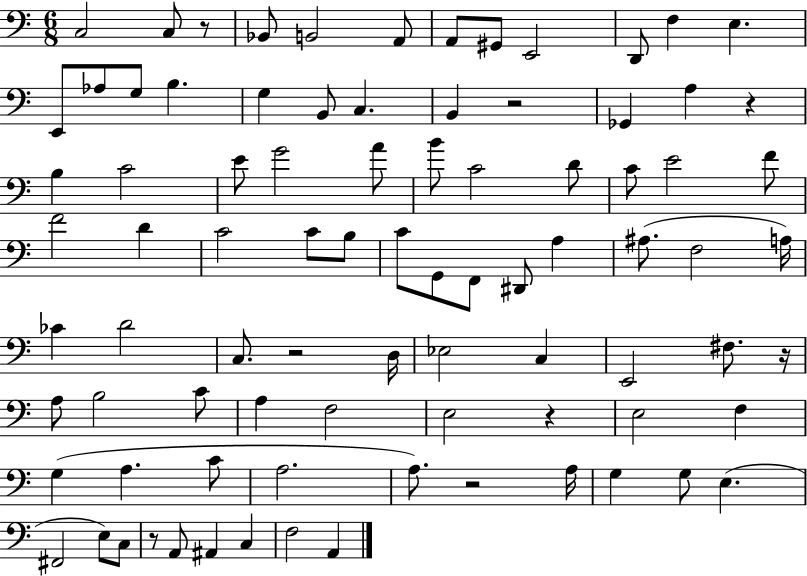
C3/h C3/e R/e Bb2/e B2/h A2/e A2/e G#2/e E2/h D2/e F3/q E3/q. E2/e Ab3/e G3/e B3/q. G3/q B2/e C3/q. B2/q R/h Gb2/q A3/q R/q B3/q C4/h E4/e G4/h A4/e B4/e C4/h D4/e C4/e E4/h F4/e F4/h D4/q C4/h C4/e B3/e C4/e G2/e F2/e D#2/e A3/q A#3/e. F3/h A3/s Cb4/q D4/h C3/e. R/h D3/s Eb3/h C3/q E2/h F#3/e. R/s A3/e B3/h C4/e A3/q F3/h E3/h R/q E3/h F3/q G3/q A3/q. C4/e A3/h. A3/e. R/h A3/s G3/q G3/e E3/q. F#2/h E3/e C3/e R/e A2/e A#2/q C3/q F3/h A2/q